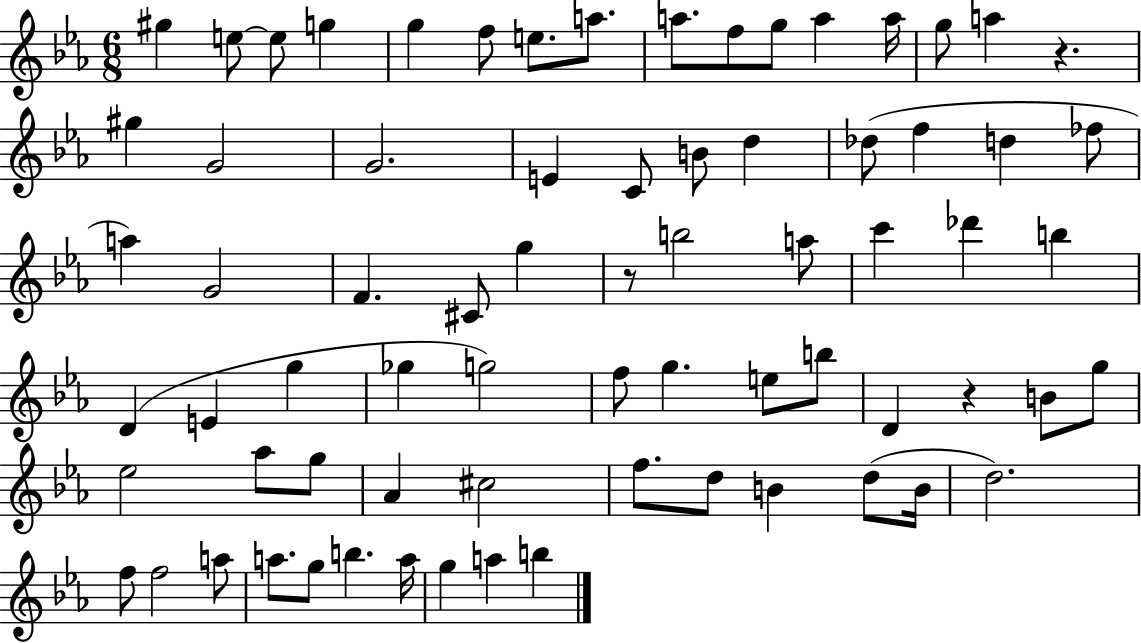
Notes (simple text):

G#5/q E5/e E5/e G5/q G5/q F5/e E5/e. A5/e. A5/e. F5/e G5/e A5/q A5/s G5/e A5/q R/q. G#5/q G4/h G4/h. E4/q C4/e B4/e D5/q Db5/e F5/q D5/q Fb5/e A5/q G4/h F4/q. C#4/e G5/q R/e B5/h A5/e C6/q Db6/q B5/q D4/q E4/q G5/q Gb5/q G5/h F5/e G5/q. E5/e B5/e D4/q R/q B4/e G5/e Eb5/h Ab5/e G5/e Ab4/q C#5/h F5/e. D5/e B4/q D5/e B4/s D5/h. F5/e F5/h A5/e A5/e. G5/e B5/q. A5/s G5/q A5/q B5/q